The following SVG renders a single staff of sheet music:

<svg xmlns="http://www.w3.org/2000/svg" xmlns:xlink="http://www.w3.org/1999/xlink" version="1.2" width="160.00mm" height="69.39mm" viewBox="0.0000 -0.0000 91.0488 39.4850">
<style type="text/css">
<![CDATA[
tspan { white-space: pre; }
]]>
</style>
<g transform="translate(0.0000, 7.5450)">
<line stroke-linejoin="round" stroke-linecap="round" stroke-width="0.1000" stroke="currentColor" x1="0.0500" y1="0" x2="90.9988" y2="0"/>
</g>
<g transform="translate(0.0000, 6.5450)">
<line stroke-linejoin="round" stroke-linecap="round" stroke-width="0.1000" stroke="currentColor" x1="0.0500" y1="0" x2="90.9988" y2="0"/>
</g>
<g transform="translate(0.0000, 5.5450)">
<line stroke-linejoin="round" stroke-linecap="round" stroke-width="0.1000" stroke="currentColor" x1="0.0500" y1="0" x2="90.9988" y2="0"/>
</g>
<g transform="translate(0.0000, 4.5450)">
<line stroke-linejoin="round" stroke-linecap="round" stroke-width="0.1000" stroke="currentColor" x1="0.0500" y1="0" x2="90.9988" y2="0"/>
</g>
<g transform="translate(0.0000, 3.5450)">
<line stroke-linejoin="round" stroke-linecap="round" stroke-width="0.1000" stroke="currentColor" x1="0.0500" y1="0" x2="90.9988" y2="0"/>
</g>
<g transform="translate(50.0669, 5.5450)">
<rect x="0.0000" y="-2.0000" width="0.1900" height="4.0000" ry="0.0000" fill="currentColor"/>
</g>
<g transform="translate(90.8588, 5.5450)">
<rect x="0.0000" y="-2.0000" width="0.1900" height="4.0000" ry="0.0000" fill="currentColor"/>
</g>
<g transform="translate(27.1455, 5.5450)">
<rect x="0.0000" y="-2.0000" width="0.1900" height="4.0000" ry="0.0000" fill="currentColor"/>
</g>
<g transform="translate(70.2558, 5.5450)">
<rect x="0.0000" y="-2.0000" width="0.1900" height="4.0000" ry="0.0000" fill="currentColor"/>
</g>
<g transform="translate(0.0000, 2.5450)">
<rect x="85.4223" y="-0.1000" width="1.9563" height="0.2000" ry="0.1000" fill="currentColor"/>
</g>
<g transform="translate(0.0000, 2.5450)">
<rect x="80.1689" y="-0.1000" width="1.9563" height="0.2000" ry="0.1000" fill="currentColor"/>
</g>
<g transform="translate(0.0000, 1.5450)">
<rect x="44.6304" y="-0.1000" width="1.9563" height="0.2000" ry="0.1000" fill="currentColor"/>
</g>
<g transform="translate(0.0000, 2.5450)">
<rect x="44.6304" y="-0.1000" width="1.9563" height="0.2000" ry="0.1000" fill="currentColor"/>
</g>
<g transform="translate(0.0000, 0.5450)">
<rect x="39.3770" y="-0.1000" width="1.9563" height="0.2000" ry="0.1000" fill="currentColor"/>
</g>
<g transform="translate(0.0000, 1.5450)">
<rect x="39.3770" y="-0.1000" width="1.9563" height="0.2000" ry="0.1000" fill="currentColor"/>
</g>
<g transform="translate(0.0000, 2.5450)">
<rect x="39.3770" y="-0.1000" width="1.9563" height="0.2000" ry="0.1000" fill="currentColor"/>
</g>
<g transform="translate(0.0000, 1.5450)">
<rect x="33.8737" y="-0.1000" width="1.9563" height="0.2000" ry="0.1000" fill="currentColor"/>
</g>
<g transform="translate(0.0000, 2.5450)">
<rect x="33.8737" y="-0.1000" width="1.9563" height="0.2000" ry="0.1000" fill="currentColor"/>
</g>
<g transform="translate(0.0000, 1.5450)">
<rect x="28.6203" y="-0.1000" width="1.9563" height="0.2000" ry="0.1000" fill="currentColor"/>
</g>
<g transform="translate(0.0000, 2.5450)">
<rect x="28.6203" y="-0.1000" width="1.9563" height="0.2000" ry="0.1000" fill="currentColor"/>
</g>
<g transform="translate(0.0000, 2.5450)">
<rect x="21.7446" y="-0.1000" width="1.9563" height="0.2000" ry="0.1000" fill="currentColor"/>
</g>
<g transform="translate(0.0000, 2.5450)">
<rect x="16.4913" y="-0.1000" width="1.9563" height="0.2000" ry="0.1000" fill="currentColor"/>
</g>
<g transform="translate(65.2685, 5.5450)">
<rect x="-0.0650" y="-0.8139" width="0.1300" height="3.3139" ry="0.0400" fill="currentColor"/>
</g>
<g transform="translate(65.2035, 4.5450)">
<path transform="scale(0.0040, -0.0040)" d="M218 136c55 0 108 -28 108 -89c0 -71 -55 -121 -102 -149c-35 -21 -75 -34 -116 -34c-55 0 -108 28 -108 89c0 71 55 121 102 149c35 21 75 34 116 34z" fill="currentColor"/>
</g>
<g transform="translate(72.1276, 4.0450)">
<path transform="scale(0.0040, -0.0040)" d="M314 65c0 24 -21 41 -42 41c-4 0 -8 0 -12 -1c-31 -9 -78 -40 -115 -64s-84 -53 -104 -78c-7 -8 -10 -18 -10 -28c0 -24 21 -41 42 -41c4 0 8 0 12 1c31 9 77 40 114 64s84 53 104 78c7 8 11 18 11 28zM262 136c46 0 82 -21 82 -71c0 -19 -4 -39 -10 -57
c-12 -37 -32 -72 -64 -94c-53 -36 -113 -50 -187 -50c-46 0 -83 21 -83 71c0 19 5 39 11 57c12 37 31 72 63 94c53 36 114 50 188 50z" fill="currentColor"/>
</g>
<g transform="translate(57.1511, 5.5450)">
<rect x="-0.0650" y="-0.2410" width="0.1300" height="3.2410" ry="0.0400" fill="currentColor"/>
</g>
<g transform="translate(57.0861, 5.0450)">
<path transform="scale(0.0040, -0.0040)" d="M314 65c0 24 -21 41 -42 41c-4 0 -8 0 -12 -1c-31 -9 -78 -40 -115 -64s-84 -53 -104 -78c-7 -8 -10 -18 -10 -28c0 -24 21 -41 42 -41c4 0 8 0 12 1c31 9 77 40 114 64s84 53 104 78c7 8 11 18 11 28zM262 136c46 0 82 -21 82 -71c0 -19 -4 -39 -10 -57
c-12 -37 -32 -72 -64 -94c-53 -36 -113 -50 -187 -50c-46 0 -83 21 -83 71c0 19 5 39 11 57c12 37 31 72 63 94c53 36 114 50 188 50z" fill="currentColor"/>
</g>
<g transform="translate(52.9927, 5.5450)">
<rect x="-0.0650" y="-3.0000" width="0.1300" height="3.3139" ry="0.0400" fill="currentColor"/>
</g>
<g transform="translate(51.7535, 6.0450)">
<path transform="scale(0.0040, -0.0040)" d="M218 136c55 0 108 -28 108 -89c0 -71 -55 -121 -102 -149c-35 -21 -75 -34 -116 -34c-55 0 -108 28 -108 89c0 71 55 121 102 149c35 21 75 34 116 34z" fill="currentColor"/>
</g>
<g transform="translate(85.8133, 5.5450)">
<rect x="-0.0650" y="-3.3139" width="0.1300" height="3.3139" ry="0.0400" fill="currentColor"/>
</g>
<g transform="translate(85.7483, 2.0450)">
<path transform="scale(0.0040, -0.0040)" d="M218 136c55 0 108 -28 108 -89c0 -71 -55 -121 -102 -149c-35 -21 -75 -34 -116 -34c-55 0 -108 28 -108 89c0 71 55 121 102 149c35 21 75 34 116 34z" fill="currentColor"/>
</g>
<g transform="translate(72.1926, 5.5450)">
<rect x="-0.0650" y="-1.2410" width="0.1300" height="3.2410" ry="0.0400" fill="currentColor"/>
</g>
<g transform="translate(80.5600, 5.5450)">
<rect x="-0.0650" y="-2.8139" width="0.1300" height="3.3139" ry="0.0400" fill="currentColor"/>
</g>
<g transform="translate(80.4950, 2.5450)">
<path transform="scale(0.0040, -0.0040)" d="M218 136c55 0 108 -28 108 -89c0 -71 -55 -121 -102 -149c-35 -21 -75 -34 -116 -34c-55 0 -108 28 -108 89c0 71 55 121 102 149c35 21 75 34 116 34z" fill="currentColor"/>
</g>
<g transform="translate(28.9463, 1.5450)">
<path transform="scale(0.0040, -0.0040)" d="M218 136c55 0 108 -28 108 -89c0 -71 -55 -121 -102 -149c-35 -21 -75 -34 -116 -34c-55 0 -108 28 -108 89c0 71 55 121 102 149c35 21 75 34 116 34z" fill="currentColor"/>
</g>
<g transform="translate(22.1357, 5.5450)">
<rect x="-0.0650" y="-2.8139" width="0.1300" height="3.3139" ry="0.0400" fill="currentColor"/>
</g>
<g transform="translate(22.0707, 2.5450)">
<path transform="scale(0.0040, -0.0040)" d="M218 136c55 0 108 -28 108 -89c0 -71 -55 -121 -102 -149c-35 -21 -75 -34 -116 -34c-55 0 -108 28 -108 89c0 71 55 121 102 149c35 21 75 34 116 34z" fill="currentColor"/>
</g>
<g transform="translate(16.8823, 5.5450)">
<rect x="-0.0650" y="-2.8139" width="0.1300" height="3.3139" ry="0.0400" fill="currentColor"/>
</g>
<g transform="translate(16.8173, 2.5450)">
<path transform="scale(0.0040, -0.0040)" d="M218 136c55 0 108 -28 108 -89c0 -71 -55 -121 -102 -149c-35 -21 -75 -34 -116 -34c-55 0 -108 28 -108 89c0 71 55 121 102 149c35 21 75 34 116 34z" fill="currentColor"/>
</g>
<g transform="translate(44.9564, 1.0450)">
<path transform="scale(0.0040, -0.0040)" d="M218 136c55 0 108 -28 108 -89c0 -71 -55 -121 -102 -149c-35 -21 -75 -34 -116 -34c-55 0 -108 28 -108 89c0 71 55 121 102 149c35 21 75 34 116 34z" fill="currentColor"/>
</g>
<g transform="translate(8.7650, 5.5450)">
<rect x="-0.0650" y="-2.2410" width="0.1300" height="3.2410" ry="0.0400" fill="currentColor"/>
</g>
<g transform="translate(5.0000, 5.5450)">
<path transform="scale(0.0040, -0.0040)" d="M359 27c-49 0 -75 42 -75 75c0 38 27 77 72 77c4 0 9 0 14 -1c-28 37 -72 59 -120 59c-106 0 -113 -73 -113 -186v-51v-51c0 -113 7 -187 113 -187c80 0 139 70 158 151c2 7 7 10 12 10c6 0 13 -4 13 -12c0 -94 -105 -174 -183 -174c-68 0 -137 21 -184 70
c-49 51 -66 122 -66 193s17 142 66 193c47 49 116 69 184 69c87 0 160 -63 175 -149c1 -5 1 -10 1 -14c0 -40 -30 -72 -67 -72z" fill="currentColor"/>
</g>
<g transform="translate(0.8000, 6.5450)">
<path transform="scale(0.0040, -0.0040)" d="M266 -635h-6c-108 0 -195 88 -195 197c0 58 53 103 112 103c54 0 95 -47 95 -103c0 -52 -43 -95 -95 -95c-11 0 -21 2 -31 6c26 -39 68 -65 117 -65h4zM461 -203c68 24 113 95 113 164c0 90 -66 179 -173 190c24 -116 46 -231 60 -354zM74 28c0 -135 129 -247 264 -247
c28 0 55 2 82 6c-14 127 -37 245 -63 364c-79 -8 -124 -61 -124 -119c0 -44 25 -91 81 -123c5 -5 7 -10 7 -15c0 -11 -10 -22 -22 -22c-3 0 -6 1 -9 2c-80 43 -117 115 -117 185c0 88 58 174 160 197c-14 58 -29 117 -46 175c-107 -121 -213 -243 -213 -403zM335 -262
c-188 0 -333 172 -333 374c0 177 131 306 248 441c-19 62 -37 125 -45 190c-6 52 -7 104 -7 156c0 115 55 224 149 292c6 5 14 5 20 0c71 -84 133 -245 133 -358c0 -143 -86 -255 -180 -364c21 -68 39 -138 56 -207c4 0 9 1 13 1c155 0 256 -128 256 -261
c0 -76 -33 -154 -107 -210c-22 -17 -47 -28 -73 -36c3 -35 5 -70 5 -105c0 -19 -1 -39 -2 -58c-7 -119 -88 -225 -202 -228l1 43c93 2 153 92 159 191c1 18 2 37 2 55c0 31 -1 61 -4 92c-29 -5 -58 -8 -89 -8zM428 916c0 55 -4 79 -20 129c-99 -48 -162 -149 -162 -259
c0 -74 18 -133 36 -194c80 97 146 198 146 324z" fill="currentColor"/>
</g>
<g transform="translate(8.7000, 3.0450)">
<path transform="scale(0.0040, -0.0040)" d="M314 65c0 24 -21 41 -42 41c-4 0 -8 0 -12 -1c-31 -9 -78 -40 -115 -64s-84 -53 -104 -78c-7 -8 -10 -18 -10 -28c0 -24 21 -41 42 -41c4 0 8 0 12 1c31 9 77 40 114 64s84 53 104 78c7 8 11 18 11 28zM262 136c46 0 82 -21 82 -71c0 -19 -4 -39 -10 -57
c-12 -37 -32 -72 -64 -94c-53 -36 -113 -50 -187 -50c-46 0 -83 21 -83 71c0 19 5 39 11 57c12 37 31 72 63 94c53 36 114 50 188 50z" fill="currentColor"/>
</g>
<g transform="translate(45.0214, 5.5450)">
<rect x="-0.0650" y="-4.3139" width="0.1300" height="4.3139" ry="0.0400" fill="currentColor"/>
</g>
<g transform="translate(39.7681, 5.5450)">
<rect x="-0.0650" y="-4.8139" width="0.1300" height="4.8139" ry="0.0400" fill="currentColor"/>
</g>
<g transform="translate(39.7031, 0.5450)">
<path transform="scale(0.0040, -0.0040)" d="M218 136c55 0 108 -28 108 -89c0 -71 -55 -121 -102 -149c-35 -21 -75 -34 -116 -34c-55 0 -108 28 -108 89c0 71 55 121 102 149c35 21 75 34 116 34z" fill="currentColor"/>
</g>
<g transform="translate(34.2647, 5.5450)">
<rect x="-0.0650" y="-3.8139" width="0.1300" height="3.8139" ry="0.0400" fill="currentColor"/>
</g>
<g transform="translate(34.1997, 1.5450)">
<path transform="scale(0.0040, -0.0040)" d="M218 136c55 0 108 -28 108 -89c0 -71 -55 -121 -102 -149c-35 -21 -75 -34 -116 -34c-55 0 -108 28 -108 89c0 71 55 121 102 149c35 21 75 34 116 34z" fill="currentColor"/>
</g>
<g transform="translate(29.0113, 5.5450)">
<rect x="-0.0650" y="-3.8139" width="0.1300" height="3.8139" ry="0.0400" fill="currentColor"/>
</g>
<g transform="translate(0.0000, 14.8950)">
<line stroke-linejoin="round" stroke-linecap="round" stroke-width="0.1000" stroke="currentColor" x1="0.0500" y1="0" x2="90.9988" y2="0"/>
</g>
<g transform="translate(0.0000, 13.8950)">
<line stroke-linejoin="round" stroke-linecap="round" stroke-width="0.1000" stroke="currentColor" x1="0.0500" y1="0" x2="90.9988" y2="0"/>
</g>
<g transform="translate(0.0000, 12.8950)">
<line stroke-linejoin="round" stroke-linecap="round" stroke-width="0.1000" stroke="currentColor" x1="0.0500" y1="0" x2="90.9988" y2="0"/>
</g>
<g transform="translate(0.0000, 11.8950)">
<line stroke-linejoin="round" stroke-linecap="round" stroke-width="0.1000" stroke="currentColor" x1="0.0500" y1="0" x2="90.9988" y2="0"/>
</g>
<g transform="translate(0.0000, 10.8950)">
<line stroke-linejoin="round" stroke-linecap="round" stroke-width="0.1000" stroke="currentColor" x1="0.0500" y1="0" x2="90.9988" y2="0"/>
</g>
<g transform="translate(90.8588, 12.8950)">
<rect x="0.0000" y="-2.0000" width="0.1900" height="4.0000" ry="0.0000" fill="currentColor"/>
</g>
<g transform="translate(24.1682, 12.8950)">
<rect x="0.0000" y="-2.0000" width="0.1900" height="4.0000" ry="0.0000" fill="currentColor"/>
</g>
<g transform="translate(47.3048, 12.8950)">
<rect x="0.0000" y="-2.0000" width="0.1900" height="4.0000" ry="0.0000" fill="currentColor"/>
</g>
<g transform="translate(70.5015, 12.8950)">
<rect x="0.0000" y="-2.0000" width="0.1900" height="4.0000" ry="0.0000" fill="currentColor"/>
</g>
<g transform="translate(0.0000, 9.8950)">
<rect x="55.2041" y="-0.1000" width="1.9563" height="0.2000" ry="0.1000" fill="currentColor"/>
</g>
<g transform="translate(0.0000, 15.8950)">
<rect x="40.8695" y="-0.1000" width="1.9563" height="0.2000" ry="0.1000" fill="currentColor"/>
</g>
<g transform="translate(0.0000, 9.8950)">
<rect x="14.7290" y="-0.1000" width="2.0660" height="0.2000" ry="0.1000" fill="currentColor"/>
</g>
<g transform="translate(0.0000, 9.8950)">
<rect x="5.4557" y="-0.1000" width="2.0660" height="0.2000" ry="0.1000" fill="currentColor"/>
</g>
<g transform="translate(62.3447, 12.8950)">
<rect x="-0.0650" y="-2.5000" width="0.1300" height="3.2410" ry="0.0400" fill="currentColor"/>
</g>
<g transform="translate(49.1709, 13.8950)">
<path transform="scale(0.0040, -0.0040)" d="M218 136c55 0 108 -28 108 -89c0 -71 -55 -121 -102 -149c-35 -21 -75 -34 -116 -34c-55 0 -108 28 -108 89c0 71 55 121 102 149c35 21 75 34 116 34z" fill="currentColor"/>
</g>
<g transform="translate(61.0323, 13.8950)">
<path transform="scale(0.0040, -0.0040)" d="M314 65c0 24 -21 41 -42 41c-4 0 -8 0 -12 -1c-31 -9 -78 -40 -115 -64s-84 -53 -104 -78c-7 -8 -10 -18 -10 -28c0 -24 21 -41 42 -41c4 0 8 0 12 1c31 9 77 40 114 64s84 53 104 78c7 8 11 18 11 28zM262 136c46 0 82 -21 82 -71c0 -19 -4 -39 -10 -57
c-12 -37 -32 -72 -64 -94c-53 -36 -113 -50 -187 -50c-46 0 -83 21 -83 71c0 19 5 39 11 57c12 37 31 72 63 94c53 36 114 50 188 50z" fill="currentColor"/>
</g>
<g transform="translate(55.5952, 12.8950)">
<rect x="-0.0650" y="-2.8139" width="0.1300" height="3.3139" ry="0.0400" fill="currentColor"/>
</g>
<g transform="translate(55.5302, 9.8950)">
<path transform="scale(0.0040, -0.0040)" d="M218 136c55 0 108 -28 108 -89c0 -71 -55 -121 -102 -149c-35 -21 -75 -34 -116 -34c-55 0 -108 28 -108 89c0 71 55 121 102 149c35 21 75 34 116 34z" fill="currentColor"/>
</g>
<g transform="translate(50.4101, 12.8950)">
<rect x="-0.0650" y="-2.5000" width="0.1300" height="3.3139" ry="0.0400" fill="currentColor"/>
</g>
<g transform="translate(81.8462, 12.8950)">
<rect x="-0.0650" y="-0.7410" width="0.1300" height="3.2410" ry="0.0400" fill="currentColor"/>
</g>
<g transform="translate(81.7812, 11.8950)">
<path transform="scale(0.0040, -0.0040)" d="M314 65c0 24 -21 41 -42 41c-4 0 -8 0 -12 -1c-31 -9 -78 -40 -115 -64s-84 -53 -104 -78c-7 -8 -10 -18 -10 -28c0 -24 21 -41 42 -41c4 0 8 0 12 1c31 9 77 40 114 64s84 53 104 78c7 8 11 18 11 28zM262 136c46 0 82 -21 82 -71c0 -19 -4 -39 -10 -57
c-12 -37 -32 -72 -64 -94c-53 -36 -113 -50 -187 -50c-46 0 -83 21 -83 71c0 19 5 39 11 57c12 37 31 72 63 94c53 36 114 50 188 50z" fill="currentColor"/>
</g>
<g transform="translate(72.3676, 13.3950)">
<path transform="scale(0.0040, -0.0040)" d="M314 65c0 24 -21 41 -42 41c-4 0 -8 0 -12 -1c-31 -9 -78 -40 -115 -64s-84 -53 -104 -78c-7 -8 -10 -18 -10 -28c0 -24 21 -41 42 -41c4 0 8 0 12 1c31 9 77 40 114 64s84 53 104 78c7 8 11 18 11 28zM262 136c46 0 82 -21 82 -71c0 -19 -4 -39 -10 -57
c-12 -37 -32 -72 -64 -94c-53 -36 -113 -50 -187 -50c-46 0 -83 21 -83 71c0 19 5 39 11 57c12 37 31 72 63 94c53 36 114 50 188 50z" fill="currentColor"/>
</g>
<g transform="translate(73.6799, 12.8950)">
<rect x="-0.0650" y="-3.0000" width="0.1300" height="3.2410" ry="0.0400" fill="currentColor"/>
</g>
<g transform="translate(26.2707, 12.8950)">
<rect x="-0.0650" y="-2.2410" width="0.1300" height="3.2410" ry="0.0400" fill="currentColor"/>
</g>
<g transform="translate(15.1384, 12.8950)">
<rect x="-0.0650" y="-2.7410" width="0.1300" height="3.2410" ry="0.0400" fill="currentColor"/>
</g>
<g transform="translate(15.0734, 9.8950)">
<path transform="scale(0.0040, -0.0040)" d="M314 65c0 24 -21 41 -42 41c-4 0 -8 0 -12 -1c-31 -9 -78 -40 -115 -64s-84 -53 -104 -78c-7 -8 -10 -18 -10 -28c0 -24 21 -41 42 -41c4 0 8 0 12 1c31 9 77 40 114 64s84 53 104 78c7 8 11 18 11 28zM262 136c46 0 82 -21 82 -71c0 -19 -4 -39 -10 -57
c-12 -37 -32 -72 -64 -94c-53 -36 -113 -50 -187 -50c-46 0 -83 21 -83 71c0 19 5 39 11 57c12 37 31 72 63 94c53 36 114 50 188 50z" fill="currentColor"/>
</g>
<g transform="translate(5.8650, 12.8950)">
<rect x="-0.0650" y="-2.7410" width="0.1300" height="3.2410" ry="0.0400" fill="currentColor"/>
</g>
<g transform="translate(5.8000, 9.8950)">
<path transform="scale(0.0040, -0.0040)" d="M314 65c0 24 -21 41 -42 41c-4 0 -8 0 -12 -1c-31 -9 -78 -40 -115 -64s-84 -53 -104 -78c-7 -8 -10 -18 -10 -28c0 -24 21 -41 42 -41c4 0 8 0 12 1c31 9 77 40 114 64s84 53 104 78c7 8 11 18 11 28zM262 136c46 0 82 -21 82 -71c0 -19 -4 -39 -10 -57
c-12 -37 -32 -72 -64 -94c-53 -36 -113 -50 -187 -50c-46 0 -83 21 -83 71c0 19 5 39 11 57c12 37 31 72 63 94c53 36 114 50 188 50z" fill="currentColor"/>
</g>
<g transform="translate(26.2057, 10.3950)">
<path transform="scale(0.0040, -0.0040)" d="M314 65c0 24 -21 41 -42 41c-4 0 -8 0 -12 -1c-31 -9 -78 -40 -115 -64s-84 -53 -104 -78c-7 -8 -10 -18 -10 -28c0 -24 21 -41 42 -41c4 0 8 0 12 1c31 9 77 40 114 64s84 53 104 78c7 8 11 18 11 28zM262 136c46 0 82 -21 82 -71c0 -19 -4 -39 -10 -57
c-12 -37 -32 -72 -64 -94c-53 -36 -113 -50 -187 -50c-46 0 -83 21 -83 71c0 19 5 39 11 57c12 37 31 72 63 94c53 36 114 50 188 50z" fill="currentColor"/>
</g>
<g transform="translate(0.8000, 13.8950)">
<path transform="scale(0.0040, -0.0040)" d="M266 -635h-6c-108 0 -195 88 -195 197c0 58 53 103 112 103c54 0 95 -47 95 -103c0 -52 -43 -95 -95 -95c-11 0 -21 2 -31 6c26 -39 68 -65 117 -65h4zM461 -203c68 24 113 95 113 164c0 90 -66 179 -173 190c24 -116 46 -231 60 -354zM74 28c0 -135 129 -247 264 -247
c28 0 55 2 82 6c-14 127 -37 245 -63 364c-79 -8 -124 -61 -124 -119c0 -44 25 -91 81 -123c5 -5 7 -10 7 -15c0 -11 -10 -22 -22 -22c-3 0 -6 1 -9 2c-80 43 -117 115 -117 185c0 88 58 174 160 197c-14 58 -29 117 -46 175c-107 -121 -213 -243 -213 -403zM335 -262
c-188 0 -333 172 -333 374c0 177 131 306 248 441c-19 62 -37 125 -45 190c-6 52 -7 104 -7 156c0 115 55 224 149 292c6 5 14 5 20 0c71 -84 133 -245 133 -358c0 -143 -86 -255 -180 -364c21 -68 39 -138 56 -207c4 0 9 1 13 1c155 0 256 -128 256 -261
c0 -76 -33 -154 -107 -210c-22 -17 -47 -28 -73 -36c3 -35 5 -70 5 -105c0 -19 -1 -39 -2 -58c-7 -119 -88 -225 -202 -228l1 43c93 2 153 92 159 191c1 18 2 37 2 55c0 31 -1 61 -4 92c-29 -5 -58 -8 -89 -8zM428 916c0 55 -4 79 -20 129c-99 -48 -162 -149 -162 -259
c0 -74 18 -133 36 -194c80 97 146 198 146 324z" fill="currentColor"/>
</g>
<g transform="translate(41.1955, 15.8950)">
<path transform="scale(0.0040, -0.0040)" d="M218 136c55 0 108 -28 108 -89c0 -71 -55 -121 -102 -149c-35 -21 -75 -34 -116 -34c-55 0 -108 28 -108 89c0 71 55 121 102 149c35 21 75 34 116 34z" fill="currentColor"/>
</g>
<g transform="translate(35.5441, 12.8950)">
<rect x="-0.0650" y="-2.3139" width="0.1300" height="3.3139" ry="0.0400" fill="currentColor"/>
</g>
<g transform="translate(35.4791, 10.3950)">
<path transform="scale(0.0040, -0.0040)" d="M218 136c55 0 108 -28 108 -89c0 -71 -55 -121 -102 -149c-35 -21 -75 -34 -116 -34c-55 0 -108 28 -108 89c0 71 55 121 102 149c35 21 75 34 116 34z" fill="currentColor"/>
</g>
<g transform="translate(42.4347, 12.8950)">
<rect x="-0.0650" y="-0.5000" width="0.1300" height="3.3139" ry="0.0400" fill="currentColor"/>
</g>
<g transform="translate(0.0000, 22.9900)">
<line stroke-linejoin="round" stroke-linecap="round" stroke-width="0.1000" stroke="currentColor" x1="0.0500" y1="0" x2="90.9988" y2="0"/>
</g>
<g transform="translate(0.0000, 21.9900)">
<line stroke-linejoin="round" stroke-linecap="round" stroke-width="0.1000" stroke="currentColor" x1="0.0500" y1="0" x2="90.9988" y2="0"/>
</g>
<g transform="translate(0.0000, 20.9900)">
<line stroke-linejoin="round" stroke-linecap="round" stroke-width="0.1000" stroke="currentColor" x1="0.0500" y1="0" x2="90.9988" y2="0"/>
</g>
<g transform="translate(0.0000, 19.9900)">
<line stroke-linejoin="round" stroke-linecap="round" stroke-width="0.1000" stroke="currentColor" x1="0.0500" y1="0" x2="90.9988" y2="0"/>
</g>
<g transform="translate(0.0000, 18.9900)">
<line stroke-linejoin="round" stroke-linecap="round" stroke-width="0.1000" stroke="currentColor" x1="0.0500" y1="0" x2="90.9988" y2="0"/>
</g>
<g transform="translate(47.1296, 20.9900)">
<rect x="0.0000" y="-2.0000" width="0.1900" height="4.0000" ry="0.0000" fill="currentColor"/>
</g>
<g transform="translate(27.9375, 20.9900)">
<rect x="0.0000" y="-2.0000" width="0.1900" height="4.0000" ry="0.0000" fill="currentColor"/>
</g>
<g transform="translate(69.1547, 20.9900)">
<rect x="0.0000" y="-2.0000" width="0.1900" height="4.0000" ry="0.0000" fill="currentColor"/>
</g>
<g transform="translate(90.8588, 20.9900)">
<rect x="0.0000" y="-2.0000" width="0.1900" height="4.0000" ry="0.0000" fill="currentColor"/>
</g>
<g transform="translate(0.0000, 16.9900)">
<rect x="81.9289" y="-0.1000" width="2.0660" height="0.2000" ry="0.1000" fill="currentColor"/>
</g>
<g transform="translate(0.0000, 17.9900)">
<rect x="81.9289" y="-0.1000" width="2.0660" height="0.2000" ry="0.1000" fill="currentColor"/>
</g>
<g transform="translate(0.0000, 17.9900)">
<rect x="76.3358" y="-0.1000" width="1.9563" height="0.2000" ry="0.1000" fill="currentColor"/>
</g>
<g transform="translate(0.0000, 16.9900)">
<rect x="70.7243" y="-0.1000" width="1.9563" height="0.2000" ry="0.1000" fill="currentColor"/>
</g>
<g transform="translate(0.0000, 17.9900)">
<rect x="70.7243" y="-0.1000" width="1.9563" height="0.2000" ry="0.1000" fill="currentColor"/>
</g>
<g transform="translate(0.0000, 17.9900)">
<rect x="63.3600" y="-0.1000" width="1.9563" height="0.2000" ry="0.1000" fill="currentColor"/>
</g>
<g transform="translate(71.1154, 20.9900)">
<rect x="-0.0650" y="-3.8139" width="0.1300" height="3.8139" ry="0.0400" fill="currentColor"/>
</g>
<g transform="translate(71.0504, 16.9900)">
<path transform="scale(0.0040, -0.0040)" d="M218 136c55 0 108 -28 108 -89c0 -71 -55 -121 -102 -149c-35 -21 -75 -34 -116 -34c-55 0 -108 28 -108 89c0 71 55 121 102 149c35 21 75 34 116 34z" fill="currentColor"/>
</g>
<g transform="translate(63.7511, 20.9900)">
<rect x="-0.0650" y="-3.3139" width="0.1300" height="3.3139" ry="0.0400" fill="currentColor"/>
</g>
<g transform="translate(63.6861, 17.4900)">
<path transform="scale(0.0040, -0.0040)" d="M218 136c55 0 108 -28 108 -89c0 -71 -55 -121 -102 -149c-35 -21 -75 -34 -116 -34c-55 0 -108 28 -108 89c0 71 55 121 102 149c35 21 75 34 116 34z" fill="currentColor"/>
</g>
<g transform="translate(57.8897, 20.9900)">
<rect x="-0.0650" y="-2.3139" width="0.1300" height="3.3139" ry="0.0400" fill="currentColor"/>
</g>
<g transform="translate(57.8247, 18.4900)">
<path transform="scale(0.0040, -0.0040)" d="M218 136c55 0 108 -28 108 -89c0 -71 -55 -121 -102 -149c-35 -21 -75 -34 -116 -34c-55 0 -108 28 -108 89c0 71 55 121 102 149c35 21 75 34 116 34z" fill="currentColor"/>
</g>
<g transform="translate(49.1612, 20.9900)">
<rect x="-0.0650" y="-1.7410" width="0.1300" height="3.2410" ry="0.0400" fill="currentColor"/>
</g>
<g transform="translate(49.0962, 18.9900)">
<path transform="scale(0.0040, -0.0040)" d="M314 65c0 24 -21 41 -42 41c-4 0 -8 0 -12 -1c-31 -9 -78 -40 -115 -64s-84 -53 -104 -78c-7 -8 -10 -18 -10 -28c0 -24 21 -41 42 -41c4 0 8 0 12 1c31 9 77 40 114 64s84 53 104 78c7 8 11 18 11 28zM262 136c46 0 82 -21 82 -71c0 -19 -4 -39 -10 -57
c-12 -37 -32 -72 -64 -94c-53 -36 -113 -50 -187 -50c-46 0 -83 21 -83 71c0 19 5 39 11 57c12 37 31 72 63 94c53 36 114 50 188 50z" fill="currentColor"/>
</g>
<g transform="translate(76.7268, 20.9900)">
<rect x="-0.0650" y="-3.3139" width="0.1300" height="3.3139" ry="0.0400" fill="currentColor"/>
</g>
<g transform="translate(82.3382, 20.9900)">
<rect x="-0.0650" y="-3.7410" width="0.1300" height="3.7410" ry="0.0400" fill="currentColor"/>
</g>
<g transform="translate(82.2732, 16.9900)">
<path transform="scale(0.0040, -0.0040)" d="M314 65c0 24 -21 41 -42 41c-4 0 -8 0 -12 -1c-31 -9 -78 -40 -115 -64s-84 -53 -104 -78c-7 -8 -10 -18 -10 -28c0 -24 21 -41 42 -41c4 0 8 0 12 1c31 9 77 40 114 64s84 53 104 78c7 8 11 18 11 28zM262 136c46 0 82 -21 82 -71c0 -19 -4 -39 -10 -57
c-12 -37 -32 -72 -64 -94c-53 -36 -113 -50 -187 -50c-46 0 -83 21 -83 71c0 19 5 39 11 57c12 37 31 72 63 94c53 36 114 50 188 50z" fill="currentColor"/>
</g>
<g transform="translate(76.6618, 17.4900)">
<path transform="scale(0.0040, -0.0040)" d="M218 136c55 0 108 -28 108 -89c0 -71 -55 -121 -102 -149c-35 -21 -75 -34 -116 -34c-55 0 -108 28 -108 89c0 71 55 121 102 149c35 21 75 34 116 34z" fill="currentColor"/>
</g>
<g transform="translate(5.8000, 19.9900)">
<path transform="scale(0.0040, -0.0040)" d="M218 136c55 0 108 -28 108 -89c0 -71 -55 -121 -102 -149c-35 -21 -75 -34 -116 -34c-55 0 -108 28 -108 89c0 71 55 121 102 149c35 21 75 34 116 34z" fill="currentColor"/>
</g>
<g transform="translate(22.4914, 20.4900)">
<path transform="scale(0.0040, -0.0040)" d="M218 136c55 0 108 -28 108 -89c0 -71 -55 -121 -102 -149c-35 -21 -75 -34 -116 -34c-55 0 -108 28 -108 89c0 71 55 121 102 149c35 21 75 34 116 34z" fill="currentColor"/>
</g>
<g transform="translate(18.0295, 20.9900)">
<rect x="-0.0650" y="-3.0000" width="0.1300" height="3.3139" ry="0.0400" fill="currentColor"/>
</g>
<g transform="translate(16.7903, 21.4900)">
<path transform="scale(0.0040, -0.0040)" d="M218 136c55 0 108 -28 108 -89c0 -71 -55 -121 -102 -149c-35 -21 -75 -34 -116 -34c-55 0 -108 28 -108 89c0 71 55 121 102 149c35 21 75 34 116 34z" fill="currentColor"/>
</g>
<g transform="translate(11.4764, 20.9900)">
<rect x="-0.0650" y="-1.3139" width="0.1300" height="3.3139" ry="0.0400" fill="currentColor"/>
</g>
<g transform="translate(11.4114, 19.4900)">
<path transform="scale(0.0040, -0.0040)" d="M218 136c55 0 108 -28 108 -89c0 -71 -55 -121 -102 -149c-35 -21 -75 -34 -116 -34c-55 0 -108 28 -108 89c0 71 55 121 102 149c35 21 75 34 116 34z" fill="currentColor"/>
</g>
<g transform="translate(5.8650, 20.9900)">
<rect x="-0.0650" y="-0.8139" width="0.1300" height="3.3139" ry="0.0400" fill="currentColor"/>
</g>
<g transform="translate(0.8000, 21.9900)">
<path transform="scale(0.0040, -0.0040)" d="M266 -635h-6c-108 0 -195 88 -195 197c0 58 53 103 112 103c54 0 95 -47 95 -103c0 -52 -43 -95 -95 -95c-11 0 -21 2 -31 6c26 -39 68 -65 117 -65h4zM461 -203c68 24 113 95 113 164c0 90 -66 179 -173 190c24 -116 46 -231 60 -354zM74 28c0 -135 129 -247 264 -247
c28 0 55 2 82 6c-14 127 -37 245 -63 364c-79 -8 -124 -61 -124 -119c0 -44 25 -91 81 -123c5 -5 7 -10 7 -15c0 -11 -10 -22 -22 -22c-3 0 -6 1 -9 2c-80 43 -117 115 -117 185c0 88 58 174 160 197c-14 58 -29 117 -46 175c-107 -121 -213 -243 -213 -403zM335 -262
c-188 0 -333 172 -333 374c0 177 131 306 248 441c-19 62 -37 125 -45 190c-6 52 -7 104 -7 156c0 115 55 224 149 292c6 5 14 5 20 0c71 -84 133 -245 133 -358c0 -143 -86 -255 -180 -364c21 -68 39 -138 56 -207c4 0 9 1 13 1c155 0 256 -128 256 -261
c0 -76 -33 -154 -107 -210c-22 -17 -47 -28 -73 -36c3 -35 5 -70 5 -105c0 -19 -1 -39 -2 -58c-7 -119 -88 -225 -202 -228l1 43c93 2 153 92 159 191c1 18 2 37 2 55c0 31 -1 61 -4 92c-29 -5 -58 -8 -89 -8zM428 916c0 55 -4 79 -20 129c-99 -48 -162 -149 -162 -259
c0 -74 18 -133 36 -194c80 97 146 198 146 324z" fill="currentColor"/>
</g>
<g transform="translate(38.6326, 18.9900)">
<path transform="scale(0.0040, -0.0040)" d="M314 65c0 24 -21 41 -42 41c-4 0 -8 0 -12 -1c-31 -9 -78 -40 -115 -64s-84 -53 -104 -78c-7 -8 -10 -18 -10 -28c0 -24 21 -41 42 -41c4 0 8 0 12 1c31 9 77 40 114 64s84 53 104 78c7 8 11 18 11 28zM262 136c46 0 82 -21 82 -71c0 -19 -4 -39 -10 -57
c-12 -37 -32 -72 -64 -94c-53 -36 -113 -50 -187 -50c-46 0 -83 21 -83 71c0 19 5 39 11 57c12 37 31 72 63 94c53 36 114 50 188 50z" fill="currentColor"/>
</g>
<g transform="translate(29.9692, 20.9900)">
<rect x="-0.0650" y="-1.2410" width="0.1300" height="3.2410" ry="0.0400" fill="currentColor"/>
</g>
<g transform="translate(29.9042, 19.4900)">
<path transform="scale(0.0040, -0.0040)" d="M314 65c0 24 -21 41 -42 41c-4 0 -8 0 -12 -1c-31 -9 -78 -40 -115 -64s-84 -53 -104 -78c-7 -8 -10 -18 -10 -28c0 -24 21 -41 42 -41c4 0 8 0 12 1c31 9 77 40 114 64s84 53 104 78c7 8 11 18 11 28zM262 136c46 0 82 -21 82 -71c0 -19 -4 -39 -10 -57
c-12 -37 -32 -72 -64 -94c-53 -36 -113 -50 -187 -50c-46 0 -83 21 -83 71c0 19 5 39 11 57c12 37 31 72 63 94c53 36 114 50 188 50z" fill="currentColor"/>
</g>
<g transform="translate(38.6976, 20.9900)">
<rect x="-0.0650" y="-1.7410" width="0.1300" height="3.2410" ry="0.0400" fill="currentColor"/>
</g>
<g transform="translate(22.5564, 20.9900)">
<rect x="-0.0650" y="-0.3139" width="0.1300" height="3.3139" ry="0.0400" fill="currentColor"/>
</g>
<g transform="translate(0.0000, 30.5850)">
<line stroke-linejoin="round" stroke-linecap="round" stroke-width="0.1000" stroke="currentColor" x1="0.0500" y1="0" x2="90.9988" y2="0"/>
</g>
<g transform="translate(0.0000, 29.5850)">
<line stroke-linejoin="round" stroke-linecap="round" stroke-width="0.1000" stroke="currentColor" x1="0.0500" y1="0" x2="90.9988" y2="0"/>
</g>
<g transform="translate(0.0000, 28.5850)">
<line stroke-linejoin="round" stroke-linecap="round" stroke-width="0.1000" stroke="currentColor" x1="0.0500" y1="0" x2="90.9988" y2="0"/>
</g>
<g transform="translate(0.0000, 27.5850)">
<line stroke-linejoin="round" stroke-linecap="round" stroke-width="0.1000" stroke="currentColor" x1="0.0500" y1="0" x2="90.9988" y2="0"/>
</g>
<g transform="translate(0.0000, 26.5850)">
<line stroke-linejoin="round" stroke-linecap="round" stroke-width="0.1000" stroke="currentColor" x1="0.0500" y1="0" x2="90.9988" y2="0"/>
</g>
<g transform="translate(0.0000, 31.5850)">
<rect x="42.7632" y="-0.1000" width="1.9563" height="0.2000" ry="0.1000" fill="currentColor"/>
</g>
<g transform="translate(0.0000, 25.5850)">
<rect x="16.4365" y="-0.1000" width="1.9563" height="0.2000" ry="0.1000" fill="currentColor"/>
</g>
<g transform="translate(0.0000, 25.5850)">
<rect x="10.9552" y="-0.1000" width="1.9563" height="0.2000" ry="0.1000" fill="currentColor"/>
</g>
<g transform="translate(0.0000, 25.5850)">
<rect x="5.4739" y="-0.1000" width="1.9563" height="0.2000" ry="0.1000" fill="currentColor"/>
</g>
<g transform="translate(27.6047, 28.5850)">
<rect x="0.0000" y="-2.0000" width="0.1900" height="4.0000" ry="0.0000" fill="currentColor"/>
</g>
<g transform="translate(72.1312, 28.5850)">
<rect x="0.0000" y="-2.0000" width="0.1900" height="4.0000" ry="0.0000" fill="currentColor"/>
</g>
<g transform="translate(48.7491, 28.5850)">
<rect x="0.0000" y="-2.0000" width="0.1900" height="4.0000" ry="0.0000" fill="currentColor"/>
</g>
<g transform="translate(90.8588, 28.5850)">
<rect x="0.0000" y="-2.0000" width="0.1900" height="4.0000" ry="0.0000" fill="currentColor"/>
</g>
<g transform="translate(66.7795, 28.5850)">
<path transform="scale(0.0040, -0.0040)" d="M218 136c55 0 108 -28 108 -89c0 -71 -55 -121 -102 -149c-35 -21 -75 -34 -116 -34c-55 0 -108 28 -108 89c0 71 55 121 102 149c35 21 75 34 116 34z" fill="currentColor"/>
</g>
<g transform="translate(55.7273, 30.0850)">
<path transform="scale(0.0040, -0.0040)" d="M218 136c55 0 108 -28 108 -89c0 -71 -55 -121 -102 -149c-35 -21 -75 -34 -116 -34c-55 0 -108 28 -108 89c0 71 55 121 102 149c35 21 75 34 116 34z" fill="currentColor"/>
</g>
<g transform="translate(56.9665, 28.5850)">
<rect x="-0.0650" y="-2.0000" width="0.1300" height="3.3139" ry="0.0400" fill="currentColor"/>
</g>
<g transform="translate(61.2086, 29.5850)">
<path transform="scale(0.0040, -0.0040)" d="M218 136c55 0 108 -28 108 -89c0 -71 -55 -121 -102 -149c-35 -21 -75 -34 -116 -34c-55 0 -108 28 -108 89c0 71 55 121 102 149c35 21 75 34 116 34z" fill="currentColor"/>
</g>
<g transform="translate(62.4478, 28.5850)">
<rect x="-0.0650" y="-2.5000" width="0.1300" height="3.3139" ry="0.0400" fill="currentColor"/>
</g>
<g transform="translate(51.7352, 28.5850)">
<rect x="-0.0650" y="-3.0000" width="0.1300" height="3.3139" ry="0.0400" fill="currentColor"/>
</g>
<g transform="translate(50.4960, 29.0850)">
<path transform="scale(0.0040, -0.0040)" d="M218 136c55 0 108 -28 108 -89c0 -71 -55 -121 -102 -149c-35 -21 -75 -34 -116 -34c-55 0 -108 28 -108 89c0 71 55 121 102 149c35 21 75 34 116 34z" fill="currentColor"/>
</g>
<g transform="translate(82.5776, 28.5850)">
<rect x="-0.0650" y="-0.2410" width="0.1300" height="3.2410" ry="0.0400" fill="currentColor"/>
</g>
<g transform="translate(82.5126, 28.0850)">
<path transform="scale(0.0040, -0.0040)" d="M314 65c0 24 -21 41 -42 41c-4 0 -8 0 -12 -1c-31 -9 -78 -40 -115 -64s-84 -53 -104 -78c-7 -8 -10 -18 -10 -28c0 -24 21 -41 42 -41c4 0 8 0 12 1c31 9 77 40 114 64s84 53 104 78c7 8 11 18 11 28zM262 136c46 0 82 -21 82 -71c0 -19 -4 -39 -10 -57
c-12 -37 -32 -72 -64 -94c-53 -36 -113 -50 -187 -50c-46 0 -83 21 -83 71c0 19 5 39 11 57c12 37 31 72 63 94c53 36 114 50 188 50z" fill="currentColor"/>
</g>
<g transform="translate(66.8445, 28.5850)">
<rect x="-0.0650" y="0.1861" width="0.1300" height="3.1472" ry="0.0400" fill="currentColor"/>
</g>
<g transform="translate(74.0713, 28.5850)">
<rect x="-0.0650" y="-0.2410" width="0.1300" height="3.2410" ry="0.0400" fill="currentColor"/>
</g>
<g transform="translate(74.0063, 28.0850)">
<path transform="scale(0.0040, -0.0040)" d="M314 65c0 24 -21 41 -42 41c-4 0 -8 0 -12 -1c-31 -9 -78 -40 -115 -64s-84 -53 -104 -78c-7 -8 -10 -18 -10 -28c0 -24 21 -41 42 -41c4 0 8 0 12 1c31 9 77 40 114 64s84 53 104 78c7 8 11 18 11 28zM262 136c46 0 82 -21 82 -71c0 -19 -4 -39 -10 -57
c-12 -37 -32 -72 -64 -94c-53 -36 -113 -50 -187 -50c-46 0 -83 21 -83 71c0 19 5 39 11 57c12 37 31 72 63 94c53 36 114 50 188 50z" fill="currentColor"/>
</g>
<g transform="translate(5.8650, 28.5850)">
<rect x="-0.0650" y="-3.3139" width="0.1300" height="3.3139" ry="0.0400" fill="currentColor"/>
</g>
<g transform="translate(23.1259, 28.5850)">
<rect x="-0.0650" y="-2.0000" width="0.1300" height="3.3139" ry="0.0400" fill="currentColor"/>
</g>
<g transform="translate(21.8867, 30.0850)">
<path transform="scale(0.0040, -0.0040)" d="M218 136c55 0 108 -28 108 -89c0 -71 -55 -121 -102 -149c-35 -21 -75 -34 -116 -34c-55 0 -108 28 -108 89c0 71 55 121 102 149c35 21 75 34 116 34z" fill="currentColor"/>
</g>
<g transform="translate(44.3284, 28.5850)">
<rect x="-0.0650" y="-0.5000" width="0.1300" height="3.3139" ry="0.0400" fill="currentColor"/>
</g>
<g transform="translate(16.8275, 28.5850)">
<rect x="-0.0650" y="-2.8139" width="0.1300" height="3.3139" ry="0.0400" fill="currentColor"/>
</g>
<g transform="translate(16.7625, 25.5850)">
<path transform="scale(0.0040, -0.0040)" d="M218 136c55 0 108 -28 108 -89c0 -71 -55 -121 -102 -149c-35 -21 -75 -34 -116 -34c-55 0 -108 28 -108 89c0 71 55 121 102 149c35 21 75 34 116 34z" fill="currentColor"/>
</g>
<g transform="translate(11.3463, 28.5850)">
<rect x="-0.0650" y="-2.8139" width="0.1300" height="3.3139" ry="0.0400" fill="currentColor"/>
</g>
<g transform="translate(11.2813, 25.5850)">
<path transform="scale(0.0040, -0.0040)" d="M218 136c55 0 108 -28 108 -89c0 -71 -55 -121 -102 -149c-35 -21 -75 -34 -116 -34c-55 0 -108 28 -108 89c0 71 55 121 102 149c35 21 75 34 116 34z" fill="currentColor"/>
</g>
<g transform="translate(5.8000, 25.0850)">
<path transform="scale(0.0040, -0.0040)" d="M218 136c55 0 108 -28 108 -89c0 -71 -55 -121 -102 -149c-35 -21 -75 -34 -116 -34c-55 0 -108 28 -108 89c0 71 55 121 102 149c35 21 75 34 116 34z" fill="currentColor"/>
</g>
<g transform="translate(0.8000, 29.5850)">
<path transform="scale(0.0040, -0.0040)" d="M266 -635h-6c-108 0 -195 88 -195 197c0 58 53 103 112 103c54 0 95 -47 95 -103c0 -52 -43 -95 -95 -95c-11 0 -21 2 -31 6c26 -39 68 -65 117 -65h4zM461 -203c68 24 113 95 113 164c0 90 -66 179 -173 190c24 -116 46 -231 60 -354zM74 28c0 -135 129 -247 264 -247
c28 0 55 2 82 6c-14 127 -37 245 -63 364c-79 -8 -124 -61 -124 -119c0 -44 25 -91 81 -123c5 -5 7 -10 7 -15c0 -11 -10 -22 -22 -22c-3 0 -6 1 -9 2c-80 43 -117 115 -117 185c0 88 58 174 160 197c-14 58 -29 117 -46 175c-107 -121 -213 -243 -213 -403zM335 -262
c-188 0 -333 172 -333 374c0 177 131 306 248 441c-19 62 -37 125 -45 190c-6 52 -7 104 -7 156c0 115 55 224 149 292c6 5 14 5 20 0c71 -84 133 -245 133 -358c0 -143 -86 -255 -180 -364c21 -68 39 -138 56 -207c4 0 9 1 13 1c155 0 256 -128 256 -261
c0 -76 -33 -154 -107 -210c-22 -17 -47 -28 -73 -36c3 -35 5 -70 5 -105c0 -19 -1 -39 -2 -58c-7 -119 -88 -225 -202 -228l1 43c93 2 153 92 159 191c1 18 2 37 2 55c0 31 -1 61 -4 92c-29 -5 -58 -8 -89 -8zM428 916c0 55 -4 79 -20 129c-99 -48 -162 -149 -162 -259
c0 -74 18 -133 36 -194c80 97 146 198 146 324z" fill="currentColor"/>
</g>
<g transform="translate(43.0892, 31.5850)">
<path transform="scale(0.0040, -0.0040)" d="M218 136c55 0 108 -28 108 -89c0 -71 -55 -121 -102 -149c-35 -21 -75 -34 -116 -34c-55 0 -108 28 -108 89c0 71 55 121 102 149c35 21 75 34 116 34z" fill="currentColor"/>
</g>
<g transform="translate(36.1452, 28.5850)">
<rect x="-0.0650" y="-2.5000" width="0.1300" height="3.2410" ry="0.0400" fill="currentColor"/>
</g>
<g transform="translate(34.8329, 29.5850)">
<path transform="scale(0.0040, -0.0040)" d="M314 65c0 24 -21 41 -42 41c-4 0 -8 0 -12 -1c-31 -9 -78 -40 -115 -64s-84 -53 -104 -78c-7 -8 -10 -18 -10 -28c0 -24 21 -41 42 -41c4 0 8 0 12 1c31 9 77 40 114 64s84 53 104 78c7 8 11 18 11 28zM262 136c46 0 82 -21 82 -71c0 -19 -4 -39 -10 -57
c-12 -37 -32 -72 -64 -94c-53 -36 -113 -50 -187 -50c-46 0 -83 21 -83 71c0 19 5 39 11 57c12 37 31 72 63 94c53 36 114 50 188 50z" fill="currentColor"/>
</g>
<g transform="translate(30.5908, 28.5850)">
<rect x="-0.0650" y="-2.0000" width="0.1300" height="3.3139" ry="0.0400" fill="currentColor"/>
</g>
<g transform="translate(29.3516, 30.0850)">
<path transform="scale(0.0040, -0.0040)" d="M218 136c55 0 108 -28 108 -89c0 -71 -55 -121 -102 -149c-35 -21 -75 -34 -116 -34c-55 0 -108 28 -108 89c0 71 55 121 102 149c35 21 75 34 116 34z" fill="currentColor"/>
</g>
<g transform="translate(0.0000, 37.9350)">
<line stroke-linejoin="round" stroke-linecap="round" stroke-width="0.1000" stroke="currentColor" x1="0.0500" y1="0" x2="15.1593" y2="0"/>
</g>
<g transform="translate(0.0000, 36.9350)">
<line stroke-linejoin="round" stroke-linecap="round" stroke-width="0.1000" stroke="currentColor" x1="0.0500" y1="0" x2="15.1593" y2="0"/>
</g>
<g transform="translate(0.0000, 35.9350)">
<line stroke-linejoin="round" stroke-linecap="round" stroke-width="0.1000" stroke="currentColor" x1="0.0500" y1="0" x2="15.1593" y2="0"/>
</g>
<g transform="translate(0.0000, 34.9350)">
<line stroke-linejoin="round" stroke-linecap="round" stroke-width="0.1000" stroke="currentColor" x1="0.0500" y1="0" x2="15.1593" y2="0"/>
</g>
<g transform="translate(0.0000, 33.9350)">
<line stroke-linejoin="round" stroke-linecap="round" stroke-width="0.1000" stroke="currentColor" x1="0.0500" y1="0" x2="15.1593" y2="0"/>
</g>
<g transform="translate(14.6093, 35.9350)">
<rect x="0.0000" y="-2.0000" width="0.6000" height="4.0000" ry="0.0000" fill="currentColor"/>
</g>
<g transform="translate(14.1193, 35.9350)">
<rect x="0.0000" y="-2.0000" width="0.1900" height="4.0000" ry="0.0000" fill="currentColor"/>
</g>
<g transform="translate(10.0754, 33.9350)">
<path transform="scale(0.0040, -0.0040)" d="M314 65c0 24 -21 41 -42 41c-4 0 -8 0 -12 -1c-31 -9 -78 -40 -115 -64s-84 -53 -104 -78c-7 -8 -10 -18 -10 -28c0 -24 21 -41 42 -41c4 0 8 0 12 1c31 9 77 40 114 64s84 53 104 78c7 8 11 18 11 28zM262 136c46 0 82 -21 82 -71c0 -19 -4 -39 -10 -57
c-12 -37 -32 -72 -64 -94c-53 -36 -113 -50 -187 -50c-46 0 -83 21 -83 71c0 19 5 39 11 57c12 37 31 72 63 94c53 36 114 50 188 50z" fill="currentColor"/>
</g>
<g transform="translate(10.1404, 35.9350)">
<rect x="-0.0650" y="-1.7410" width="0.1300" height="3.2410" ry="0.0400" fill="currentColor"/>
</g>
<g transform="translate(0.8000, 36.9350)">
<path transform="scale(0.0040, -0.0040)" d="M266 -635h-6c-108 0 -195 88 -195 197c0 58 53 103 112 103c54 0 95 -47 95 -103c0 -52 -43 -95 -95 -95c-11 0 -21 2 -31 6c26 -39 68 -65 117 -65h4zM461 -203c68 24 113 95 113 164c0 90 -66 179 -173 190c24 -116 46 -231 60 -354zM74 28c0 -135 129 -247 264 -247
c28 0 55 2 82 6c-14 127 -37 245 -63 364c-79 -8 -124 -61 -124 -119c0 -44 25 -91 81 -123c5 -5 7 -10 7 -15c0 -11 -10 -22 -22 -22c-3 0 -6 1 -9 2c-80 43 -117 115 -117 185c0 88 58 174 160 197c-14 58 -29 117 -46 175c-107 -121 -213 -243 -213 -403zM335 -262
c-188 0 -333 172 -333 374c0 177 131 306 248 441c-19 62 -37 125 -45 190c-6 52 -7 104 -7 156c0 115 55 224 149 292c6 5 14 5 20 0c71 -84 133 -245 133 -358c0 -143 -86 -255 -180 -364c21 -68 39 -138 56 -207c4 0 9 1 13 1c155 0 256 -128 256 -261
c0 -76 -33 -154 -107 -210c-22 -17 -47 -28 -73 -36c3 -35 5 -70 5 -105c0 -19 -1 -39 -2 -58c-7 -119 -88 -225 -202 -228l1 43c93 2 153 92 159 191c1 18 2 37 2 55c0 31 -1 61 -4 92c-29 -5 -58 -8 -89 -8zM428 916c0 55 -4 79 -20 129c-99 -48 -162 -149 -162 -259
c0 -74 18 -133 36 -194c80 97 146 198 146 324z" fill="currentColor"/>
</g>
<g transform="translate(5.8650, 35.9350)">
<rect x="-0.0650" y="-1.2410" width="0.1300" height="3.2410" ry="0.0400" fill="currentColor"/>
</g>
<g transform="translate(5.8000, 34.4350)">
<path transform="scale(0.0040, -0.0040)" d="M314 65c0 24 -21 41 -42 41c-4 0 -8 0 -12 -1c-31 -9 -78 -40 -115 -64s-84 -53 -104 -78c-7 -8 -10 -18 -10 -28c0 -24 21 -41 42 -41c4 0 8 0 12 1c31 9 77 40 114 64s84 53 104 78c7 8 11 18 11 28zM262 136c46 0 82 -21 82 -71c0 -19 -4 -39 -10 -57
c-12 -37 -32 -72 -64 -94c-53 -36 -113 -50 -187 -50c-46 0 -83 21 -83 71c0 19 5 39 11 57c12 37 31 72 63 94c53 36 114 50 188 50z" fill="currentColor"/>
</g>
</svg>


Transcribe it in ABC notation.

X:1
T:
M:C
L:1/8
K:C
g4 a2 a2 | c'2 c'2 e'2 d'2 | A2 c4 d2 | e4 a2 b2 |
a4 a4 | g4 g2 C2 | G2 a2 G4 | A4 d4 |
d2 e2 A2 c2 | e4 f4 | f4 g2 b2 | c'2 b2 c'4 |
b2 a2 a2 F2 | F2 G4 C2 | A2 F2 G2 B2 | c4 c4 |
e4 f4 |]